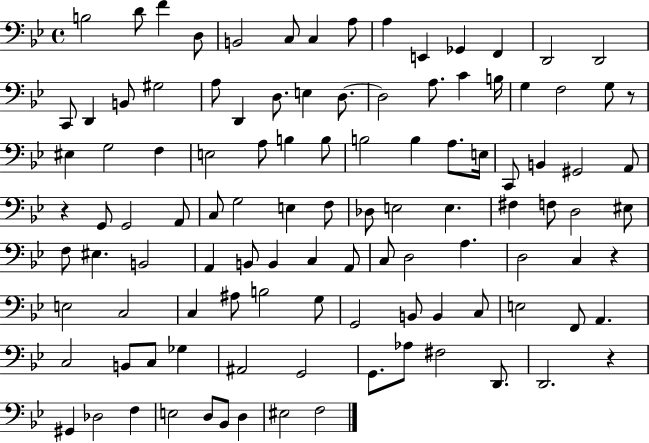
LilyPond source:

{
  \clef bass
  \time 4/4
  \defaultTimeSignature
  \key bes \major
  b2 d'8 f'4 d8 | b,2 c8 c4 a8 | a4 e,4 ges,4 f,4 | d,2 d,2 | \break c,8 d,4 b,8 gis2 | a8 d,4 d8. e4 d8.~ | d2 a8. c'4 b16 | g4 f2 g8 r8 | \break eis4 g2 f4 | e2 a8 b4 b8 | b2 b4 a8. e16 | c,8 b,4 gis,2 a,8 | \break r4 g,8 g,2 a,8 | c8 g2 e4 f8 | des8 e2 e4. | fis4 f8 d2 eis8 | \break f8 eis4. b,2 | a,4 b,8 b,4 c4 a,8 | c8 d2 a4. | d2 c4 r4 | \break e2 c2 | c4 ais8 b2 g8 | g,2 b,8 b,4 c8 | e2 f,8 a,4. | \break c2 b,8 c8 ges4 | ais,2 g,2 | g,8. aes8 fis2 d,8. | d,2. r4 | \break gis,4 des2 f4 | e2 d8 bes,8 d4 | eis2 f2 | \bar "|."
}